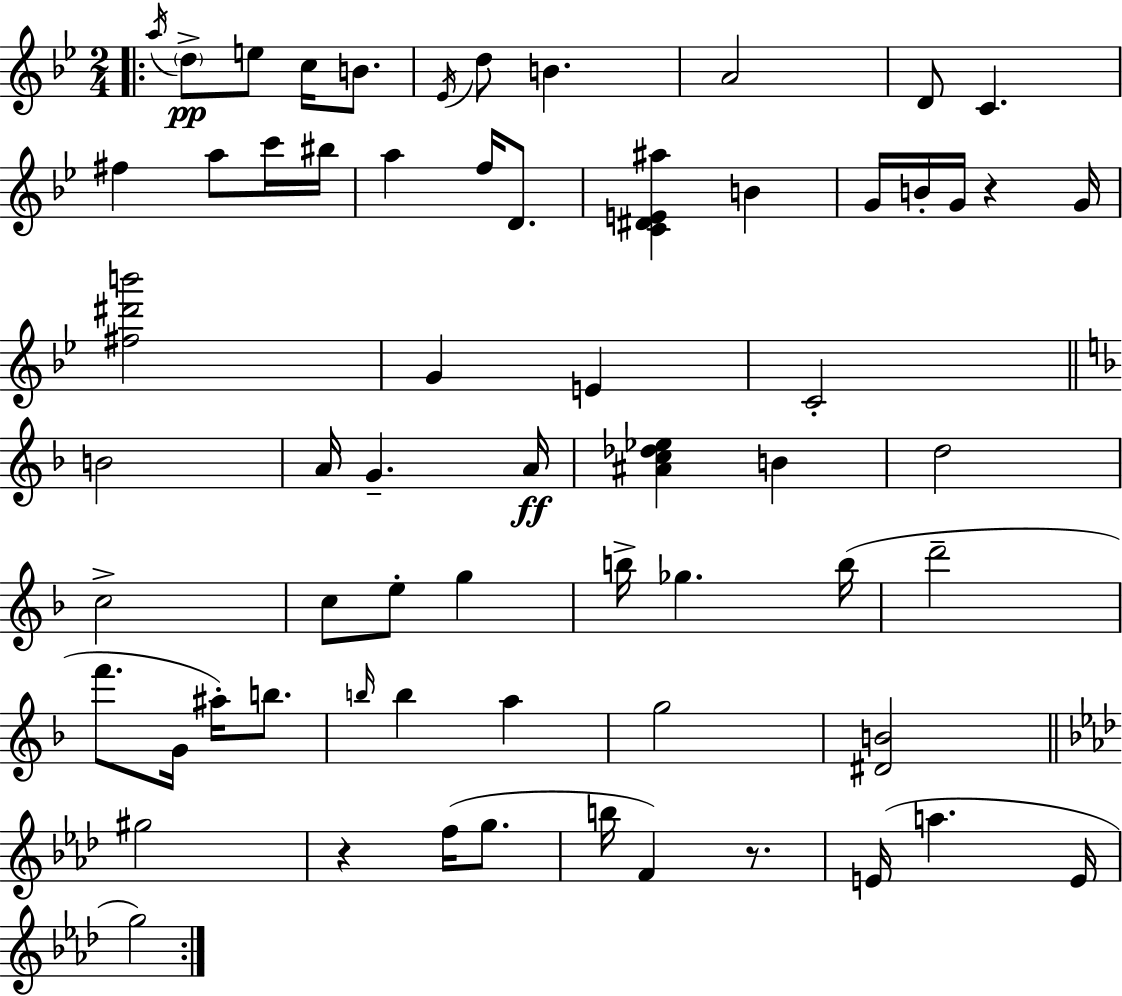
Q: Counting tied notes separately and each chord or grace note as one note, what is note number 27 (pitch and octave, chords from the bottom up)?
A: E4